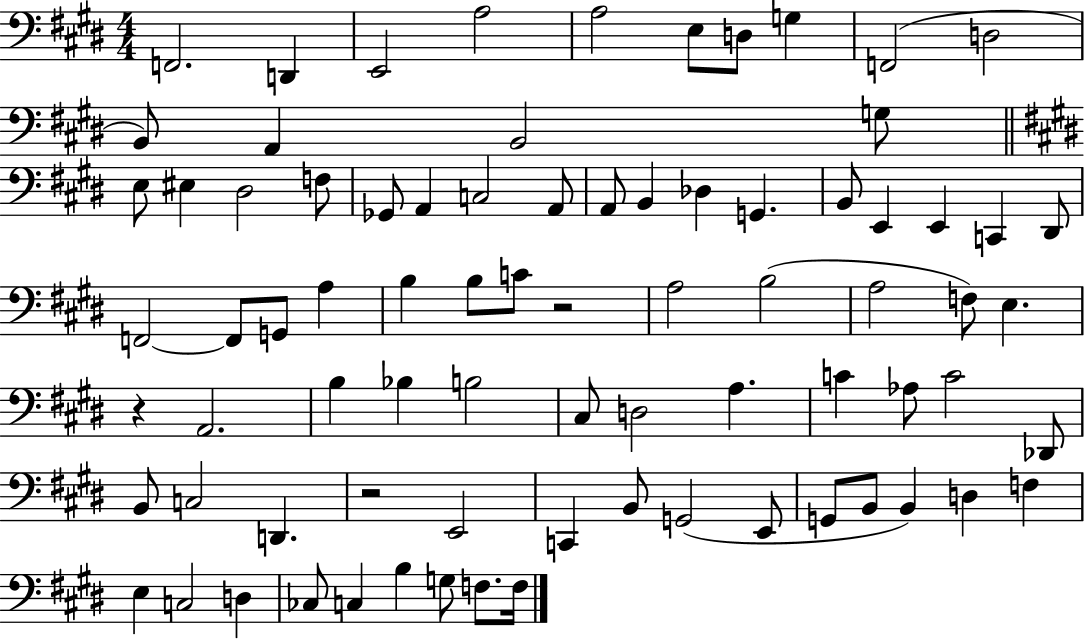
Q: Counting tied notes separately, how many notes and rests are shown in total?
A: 79